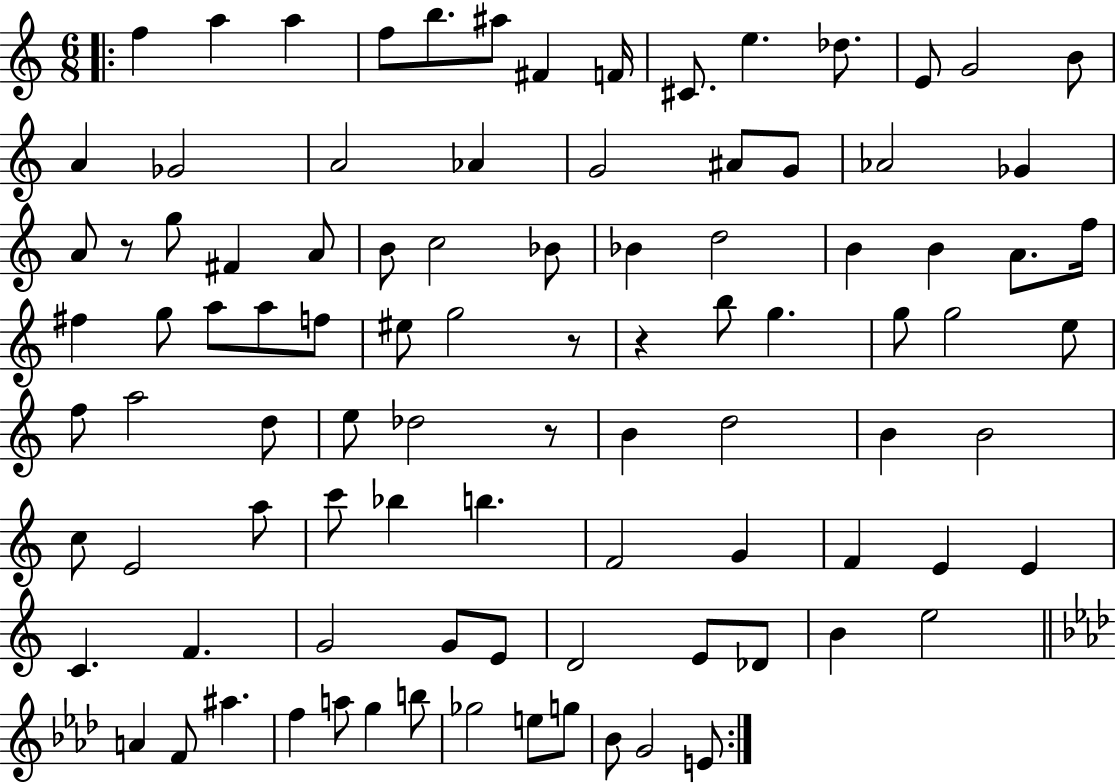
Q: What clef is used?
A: treble